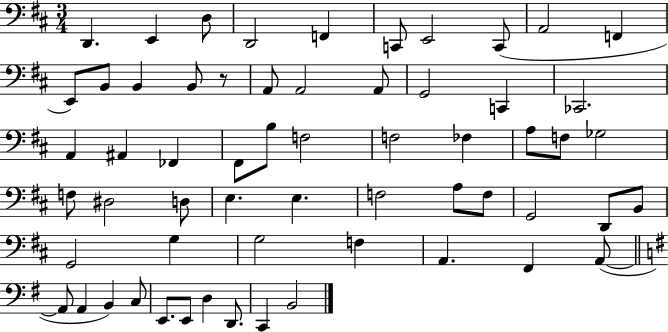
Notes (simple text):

D2/q. E2/q D3/e D2/h F2/q C2/e E2/h C2/e A2/h F2/q E2/e B2/e B2/q B2/e R/e A2/e A2/h A2/e G2/h C2/q Cb2/h. A2/q A#2/q Fb2/q F#2/e B3/e F3/h F3/h Fb3/q A3/e F3/e Gb3/h F3/e D#3/h D3/e E3/q. E3/q. F3/h A3/e F3/e G2/h D2/e B2/e G2/h G3/q G3/h F3/q A2/q. F#2/q A2/e A2/e A2/q B2/q C3/e E2/e. E2/e D3/q D2/e. C2/q B2/h